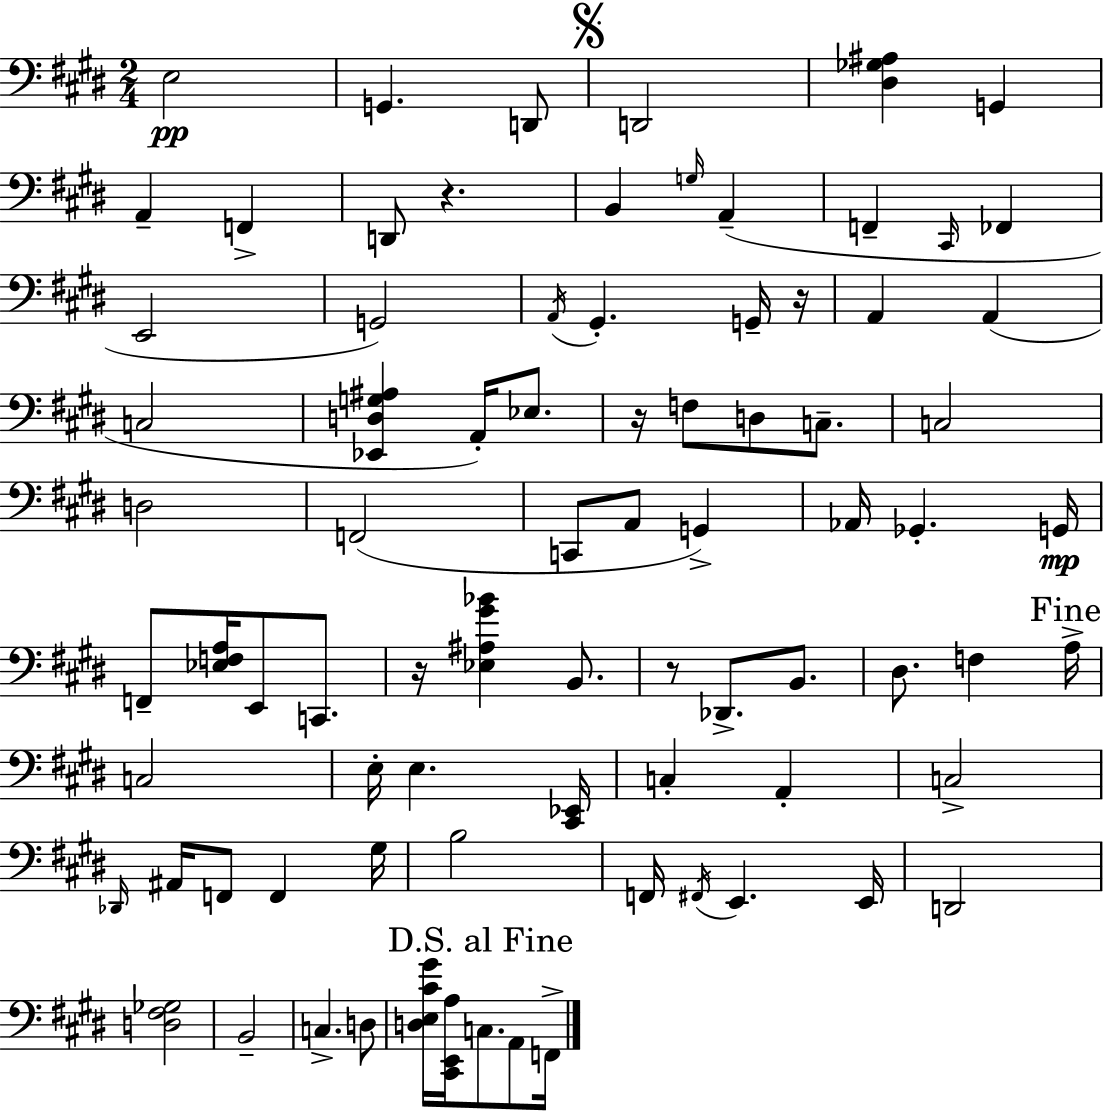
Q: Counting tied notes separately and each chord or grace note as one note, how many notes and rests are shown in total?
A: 81